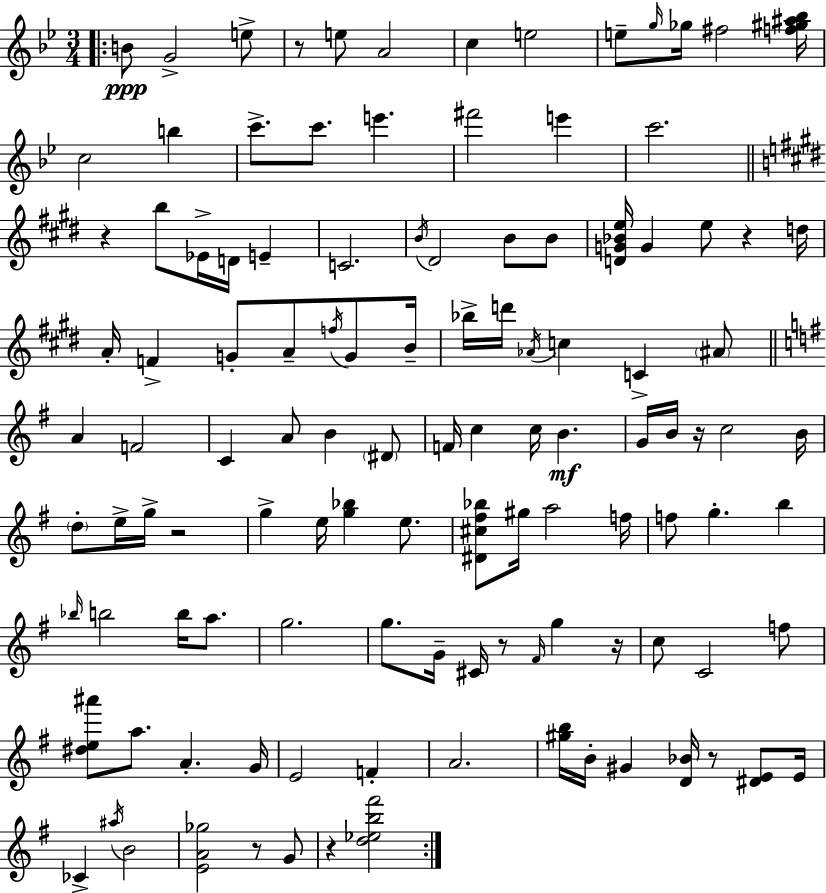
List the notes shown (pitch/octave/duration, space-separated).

B4/e G4/h E5/e R/e E5/e A4/h C5/q E5/h E5/e {G5/s} Gb5/s F#5/h [F5,G#5,A#5,Bb5]/s C5/h B5/q C6/e. C6/e. E6/q. F#6/h E6/q C6/h. R/q B5/e Eb4/s D4/s E4/q C4/h. {B4/s} D#4/h B4/e B4/e [D4,G4,Bb4,E5]/s G4/q E5/e R/q D5/s A4/s F4/q G4/e A4/e {F5/s} G4/e B4/s Bb5/s D6/s {Ab4/s} C5/q C4/q A#4/e A4/q F4/h C4/q A4/e B4/q D#4/e F4/s C5/q C5/s B4/q. G4/s B4/s R/s C5/h B4/s D5/e E5/s G5/s R/h G5/q E5/s [G5,Bb5]/q E5/e. [D#4,C#5,F#5,Bb5]/e G#5/s A5/h F5/s F5/e G5/q. B5/q {Bb5/s} B5/h B5/s A5/e. G5/h. G5/e. G4/s C#4/s R/e {F#4/s} G5/q R/s C5/e C4/h F5/e [D#5,E5,A#6]/e A5/e. A4/q. G4/s E4/h F4/q A4/h. [G#5,B5]/s B4/s G#4/q [D4,Bb4]/s R/e [D#4,E4]/e E4/s Cb4/q {A#5/s} B4/h [E4,A4,Gb5]/h R/e G4/e R/q [D5,Eb5,B5,F#6]/h